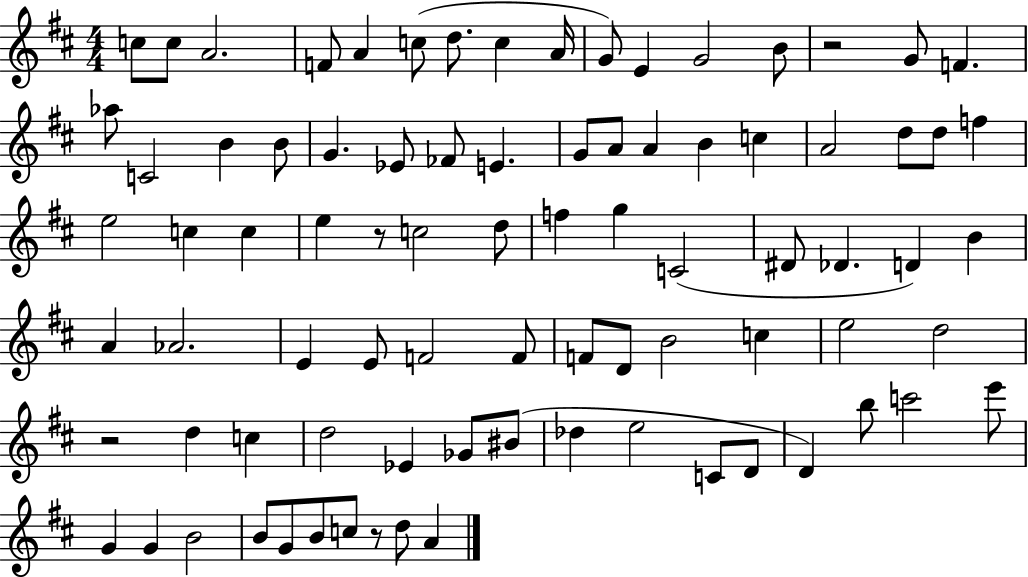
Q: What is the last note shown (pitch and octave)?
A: A4